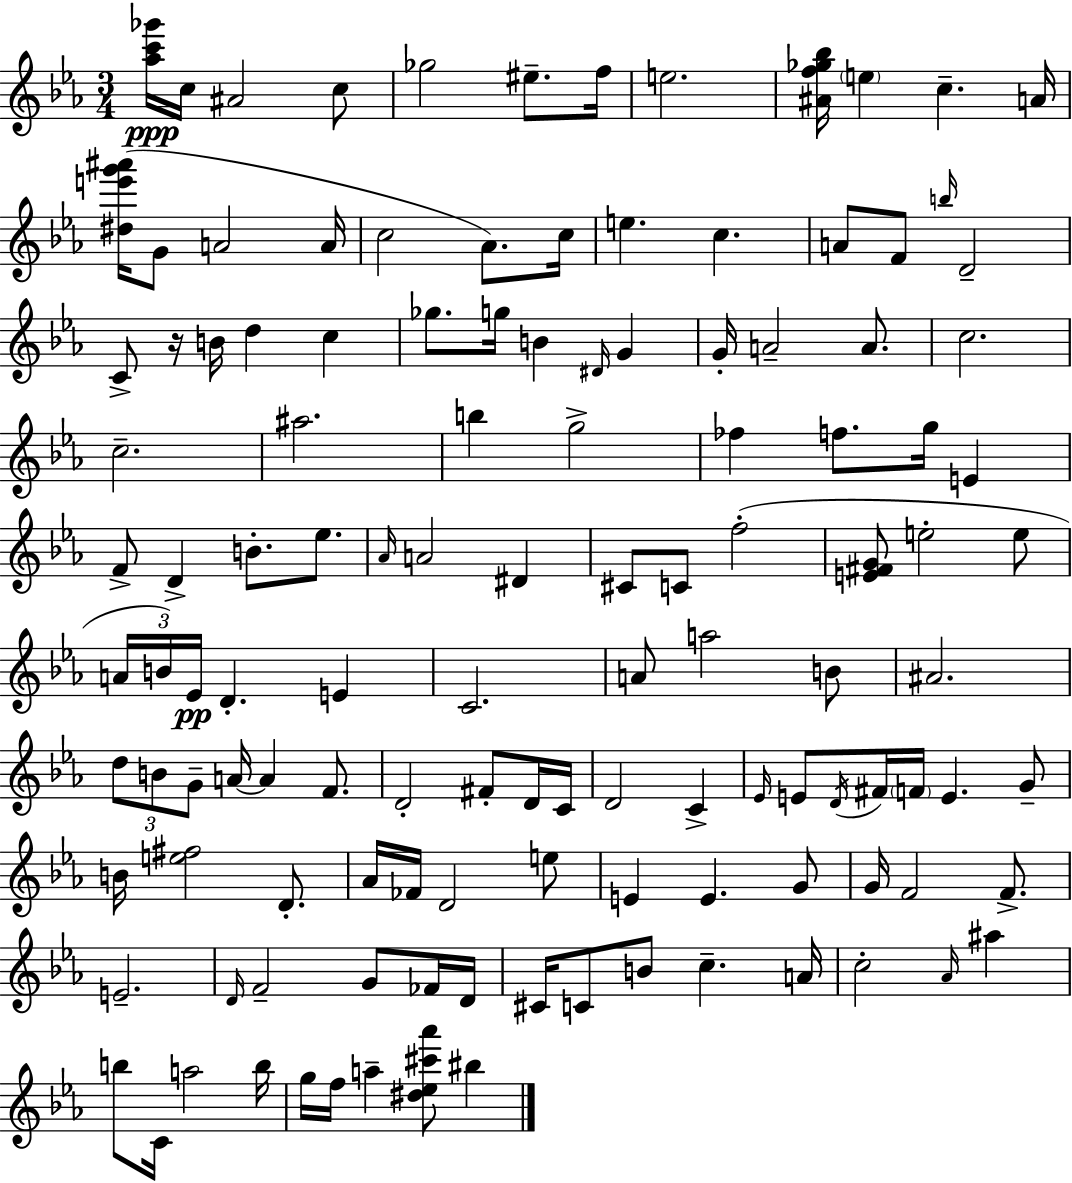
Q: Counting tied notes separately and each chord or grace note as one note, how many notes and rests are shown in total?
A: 125